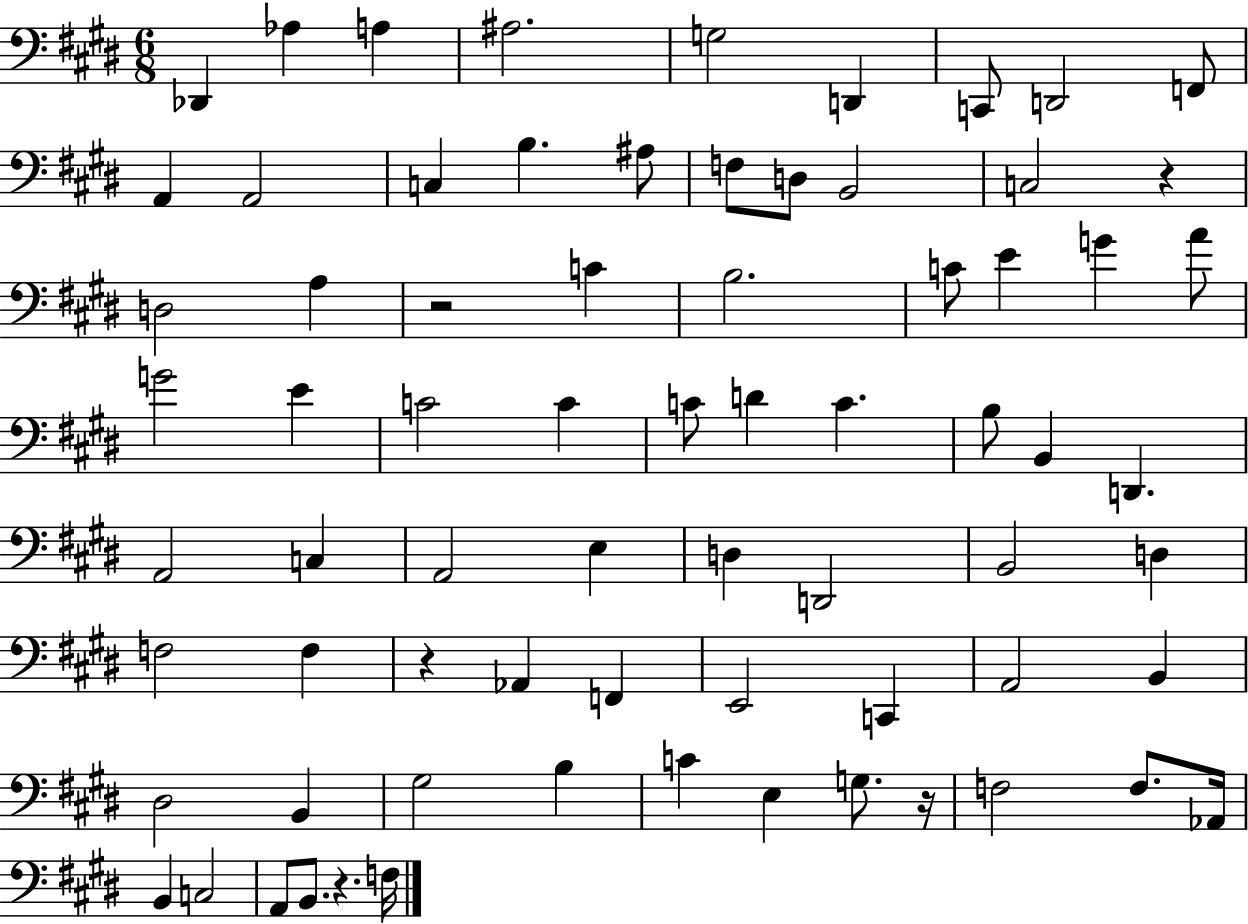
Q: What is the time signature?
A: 6/8